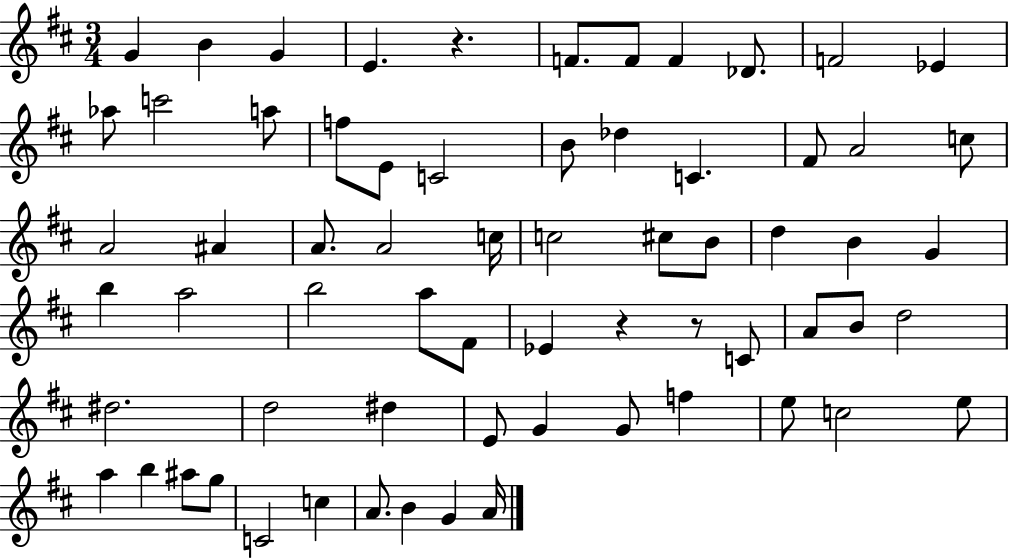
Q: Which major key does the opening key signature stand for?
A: D major